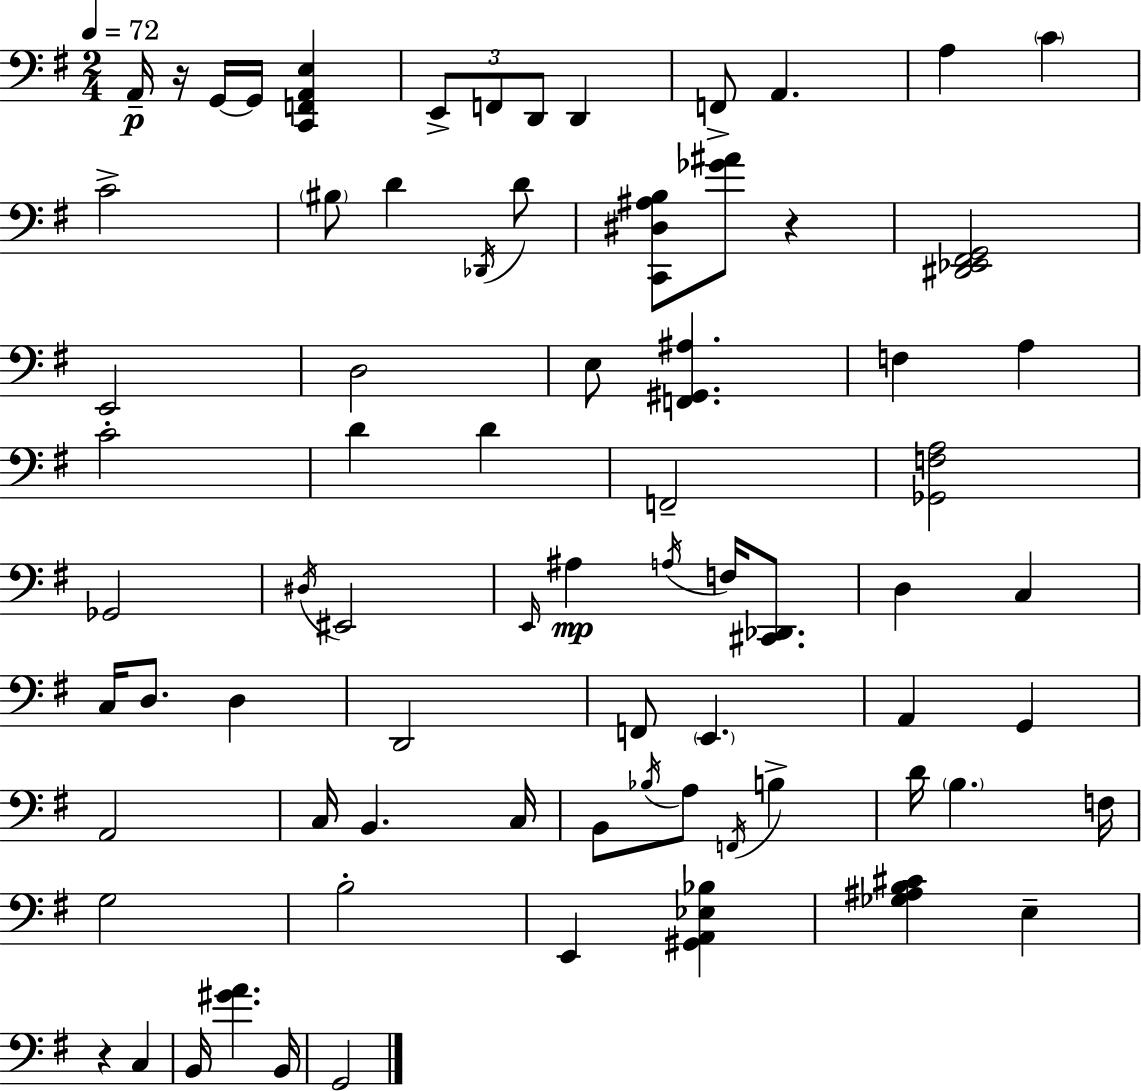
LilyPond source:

{
  \clef bass
  \numericTimeSignature
  \time 2/4
  \key g \major
  \tempo 4 = 72
  a,16--\p r16 g,16~ g,16 <c, f, a, e>4 | \tuplet 3/2 { e,8-> f,8 d,8 } d,4 | f,8-> a,4. | a4 \parenthesize c'4 | \break c'2-> | \parenthesize bis8 d'4 \acciaccatura { des,16 } d'8 | <c, dis ais b>8 <ges' ais'>8 r4 | <dis, ees, fis, g,>2 | \break e,2 | d2 | e8 <f, gis, ais>4. | f4 a4 | \break c'2-. | d'4 d'4 | f,2-- | <ges, f a>2 | \break ges,2 | \acciaccatura { dis16 } eis,2 | \grace { e,16 } ais4\mp \acciaccatura { a16 } f16 <cis, des,>8. | d4 c4 | \break c16 d8. d4 | d,2 | f,8 \parenthesize e,4. | a,4 g,4 | \break a,2 | c16 b,4. c16 | b,8 \acciaccatura { bes16 } a8 \acciaccatura { f,16 } b4-> | d'16 \parenthesize b4. f16 | \break g2 | b2-. | e,4 <gis, a, ees bes>4 | <ges ais b cis'>4 e4-- | \break r4 c4 | b,16 <gis' a'>4. b,16 | g,2 | \bar "|."
}